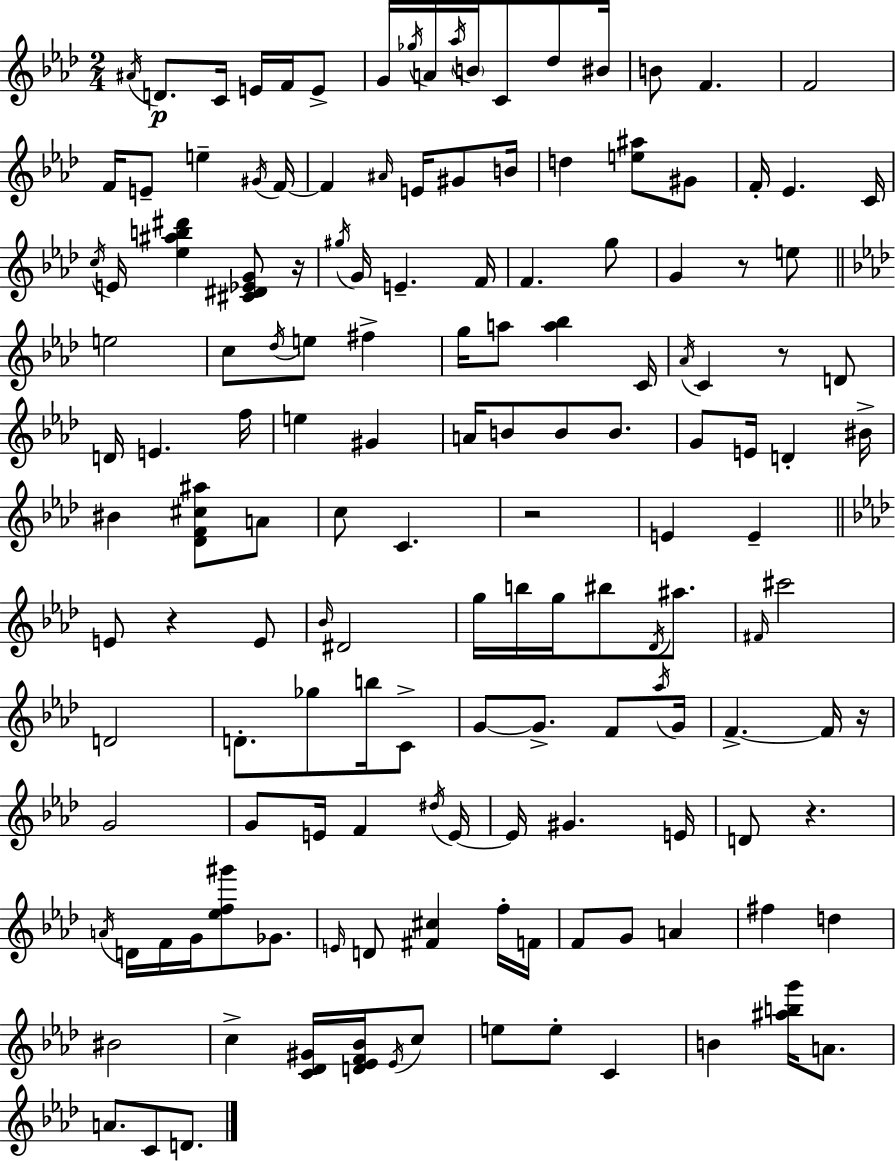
X:1
T:
M:2/4
L:1/8
K:Ab
{/^A/2} !p!=D3/2 C/2 =E/2 F/2 !accent!=E | G/2 {/_g/2} =A/2 {/_a/2} =B/2 C d ^B/2 | =B F3 | F4 |
F/2 !tenuto!=E !tenuto!=e2 {/^G/2} F/2- | F2 {^A/2} =E/2 ^G =B/2 | =d2 [=e^a] ^G | .F/2 E3 C/2 |
{/c/2} =E/2 [_e^a=b^d']2 [^C^D_EG] z/2 | {/^g/2} =G/2 !tenuto!=E3 F/2 | F3 g | G2 z =e ||
K:Ab
=e4 | c {/d/2} =e !accent!^f2 | g/2 =a [=ab]2 C/2 | {/A/2} C2 z =D |
=D/2 =E3 f/2 | =e2 ^G2 | =A/2 =B =B =B3/2 | G =E/2 .=D2 !accent!^B/2 |
^B2 [DF^c^a] =A | c C3 | z4 | =E2 !tenuto!=E2 ||
K:Fm
=E z2 =E | {B/2} ^D4 | g/2 =b/2 g/2 ^b {/D/2} ^a3/2 | {^F/2} ^c'4 |
=D4 | .=D3/2 _g =b/2 !accent!C | G- !accent!G3/2 F {/a/2} G/2 | !accent!F3- F/2 z/2 |
G4 | G =E/2 F2 {/^d/2} =E/2- | =E/2 ^G3 =E/2 | =D z3 |
{/=A/2} =D/2 F/2 G/2 [ef^g'] _G3/2 | {=E/2} =D [^F^c]2 .=f/2 =F/2 | F G =A2 | ^f2 =d2 |
^B4 | !accent!c2 [CD^G]/2 [=DEFB]/2 {/E/2} c | =e .=e C2 | =B2 [^a=bg']/2 =A3/2 |
=A3/2 C =D3/2 |]